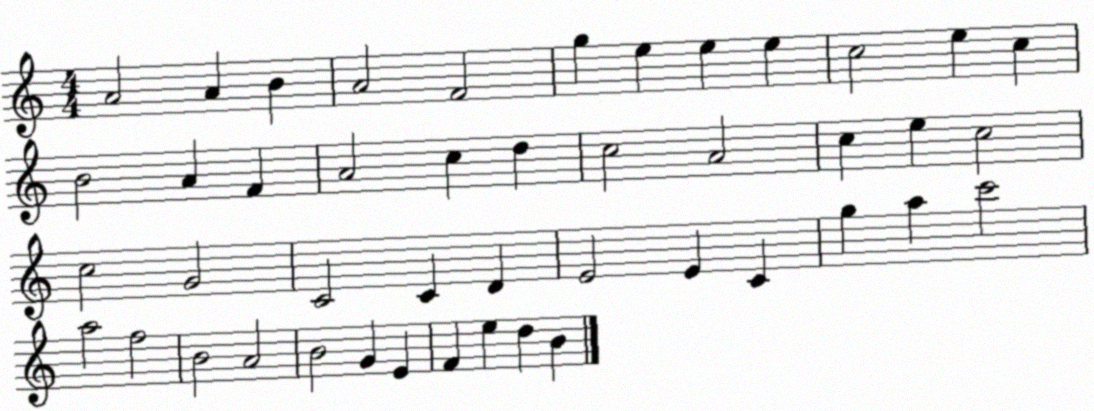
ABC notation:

X:1
T:
M:4/4
L:1/8
K:C
A4 A2 B2 | A4 F4 | g2 e2 e2 e2 | c4 e2 c2 |
B4 A2 F2 | A4 c2 d2 | c4 A4 | c2 e2 c4 |
c4 G4 | C4 C2 D2 | E4 E2 C2 | g2 a2 c'4 |
a4 f4 | B4 A4 | B4 G2 E2 | F2 e2 d2 B2 |]